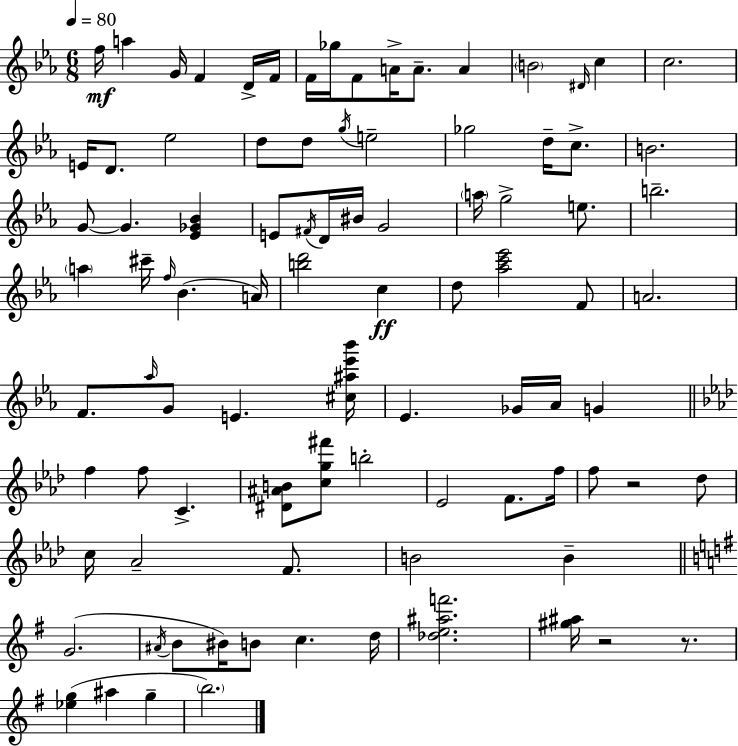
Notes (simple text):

F5/s A5/q G4/s F4/q D4/s F4/s F4/s Gb5/s F4/e A4/s A4/e. A4/q B4/h {D#4/s} C5/q C5/h. E4/s D4/e. Eb5/h D5/e D5/e {G5/s} E5/h Gb5/h D5/s C5/e. B4/h. G4/e G4/q. [Eb4,Gb4,Bb4]/q E4/e {F#4/s} D4/s B#4/s G4/h A5/s G5/h E5/e. B5/h. A5/q C#6/s {F5/s} Bb4/q. A4/s [B5,D6]/h C5/q D5/e [Ab5,C6,Eb6]/h F4/e A4/h. F4/e. {Ab5/s} G4/e E4/q. [C#5,A#5,Eb6,Bb6]/s Eb4/q. Gb4/s Ab4/s G4/q F5/q F5/e C4/q. [D#4,A#4,B4]/e [C5,G5,F#6]/e B5/h Eb4/h F4/e. F5/s F5/e R/h Db5/e C5/s Ab4/h F4/e. B4/h B4/q G4/h. {A#4/s} B4/e B#4/s B4/e C5/q. D5/s [Db5,E5,A#5,F6]/h. [G#5,A#5]/s R/h R/e. [Eb5,G5]/q A#5/q G5/q B5/h.